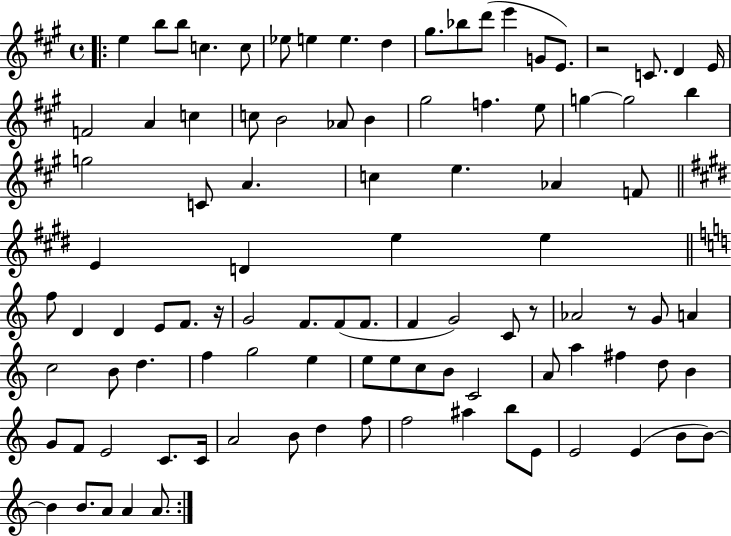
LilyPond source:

{
  \clef treble
  \time 4/4
  \defaultTimeSignature
  \key a \major
  \repeat volta 2 { \bar ".|:" e''4 b''8 b''8 c''4. c''8 | ees''8 e''4 e''4. d''4 | gis''8. bes''8 d'''8( e'''4 g'8 e'8.) | r2 c'8. d'4 e'16 | \break f'2 a'4 c''4 | c''8 b'2 aes'8 b'4 | gis''2 f''4. e''8 | g''4~ g''2 b''4 | \break g''2 c'8 a'4. | c''4 e''4. aes'4 f'8 | \bar "||" \break \key e \major e'4 d'4 e''4 e''4 | \bar "||" \break \key c \major f''8 d'4 d'4 e'8 f'8. r16 | g'2 f'8. f'8( f'8. | f'4 g'2) c'8 r8 | aes'2 r8 g'8 a'4 | \break c''2 b'8 d''4. | f''4 g''2 e''4 | e''8 e''8 c''8 b'8 c'2 | a'8 a''4 fis''4 d''8 b'4 | \break g'8 f'8 e'2 c'8. c'16 | a'2 b'8 d''4 f''8 | f''2 ais''4 b''8 e'8 | e'2 e'4( b'8 b'8~) | \break b'4 b'8. a'8 a'4 a'8. | }
}